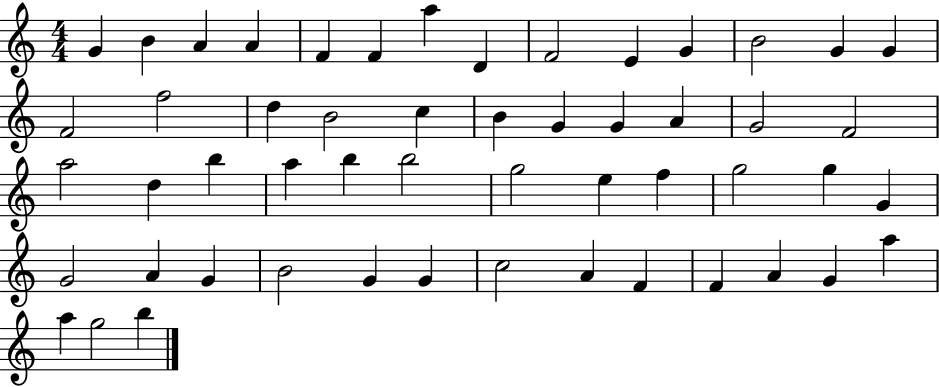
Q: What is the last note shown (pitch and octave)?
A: B5